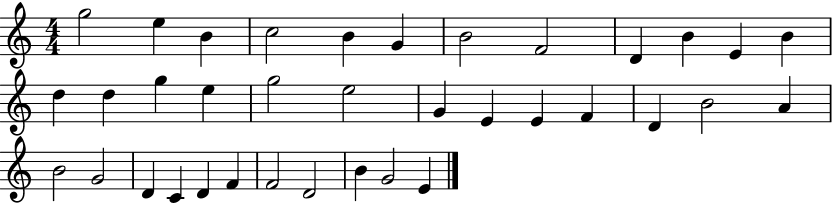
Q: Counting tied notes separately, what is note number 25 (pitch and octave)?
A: A4